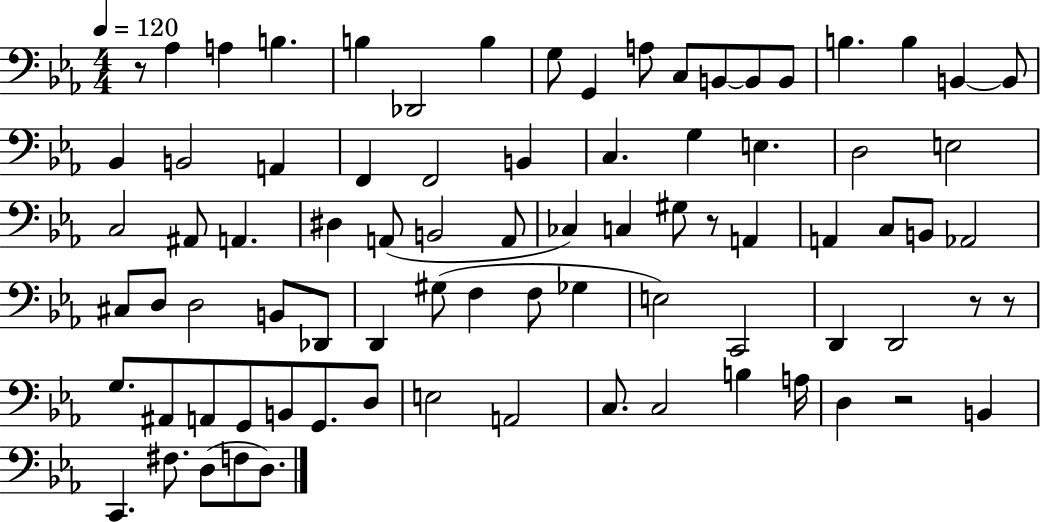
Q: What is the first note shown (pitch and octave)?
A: Ab3